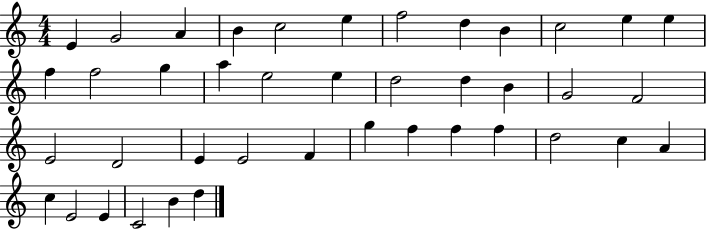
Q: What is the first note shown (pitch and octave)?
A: E4